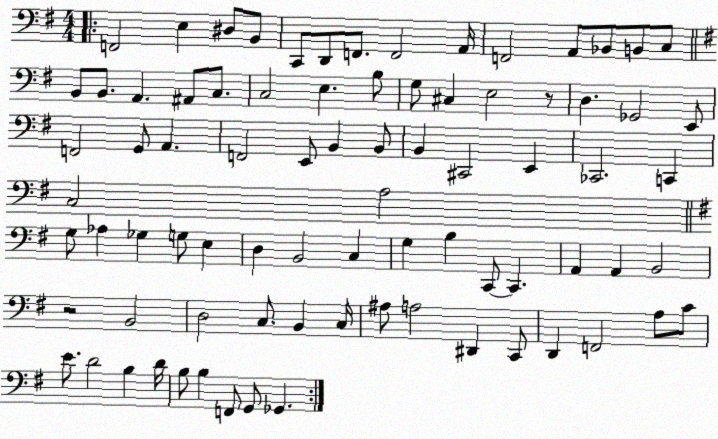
X:1
T:
M:4/4
L:1/8
K:G clef=bass
|: =F,,4 E,2 ^D, B,, | C,, D,, =F,,3/2 =F,,4 A,,/2 | =F,,4 A,, _B,, =B,, C, ||
K:G clef=bass
B,, B,,3/2 A,,3 ^A,, C,3/2 | C,4 E,3 B, | G, ^C,2 E,4 z | D,3 _G,,4 E,, |
=F,,4 G,, A,,3 | =F,,4 E,, B,,2 B,, | B,,2 ^C,,4 E,,2 | _C,,6 =C,,2 |
C,4 A,4 ||
K:G clef=bass
G, _A,2 _G,2 =G, E,2 | D,2 B,,4 C,2 | G,2 B,2 C,,- C,,3 | A,,2 A,,2 B,,4 |
z4 B,,4 | D,4 C,3/2 B,,2 C,/2 | ^A, =A,4 ^D,,2 C,, | D,,2 =F,,4 A, C |
E3/2 D4 B,2 D/2 | B, B,2 =F,, G,, _G,,3 :|